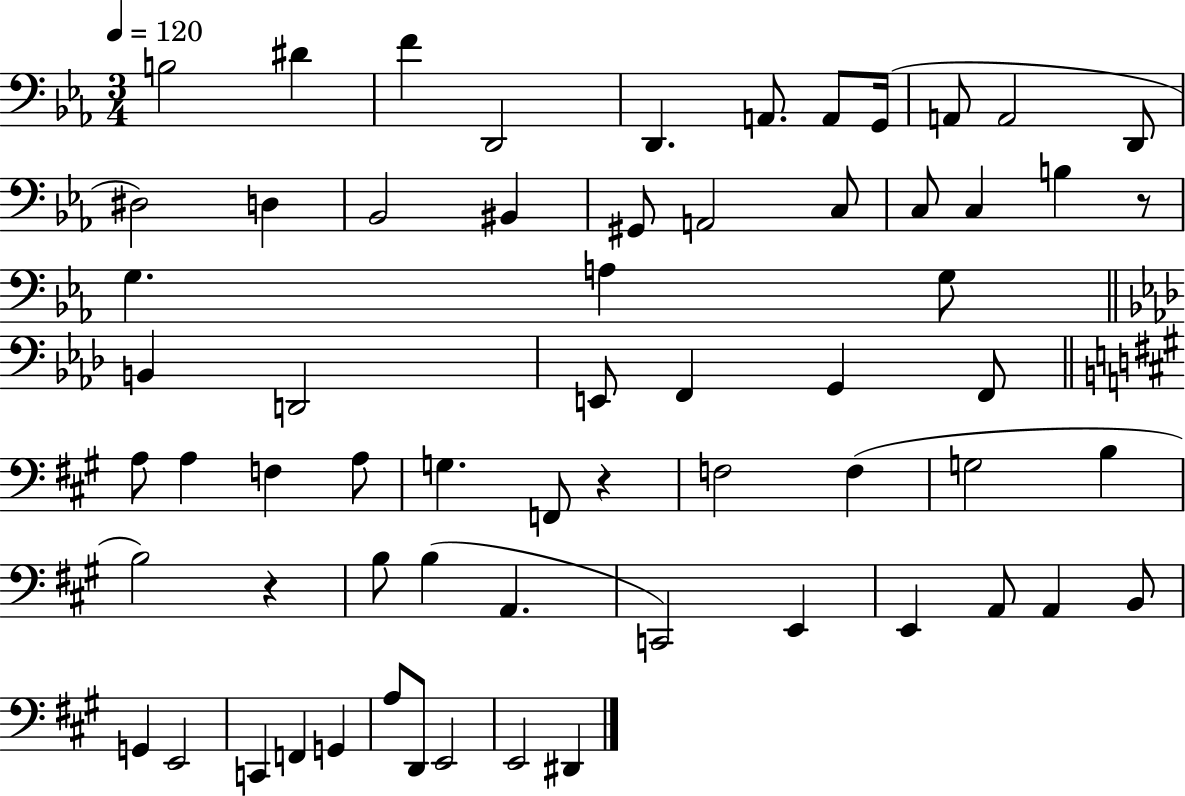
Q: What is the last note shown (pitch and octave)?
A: D#2